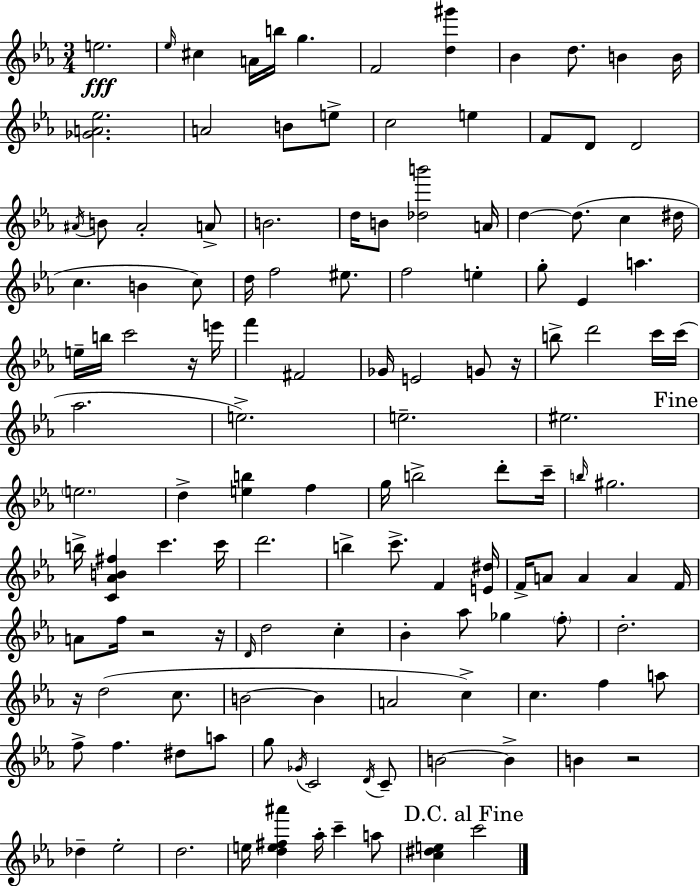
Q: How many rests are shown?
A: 6